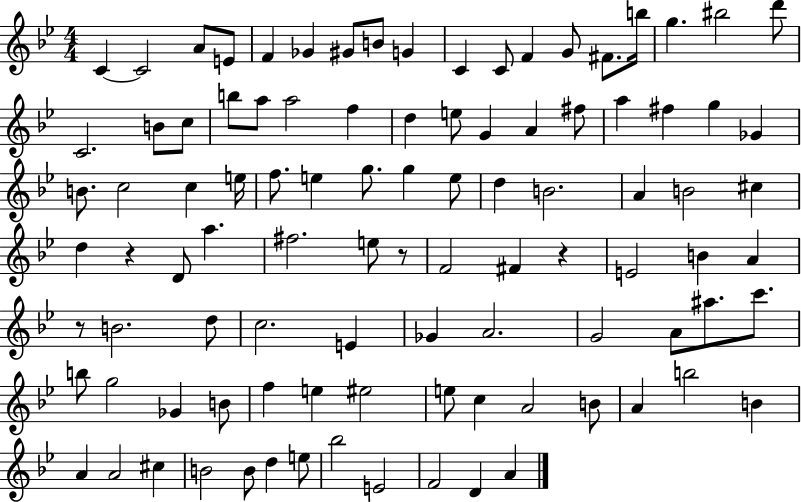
X:1
T:
M:4/4
L:1/8
K:Bb
C2- C4 A =E | F2 _G2 ^G =B =G2 | C2 C F2 G ^F3/2 =b/2 | g3 ^b4 d' |
C6 =B c | =b a a4 f2 | d2 =e G2 A2 ^f | a2 ^f2 g2 _G2 |
=B3/2 c4 c2 =e/2 | f3/2 =e2 g3/2 g2 =e | d2 =B6 | A2 =B4 ^c2 |
d2 z2 D a3 | ^f6 =e z | F4 ^F2 z2 | =E4 =B2 A2 |
z =B6 d | c6 =E2 | _G2 A6 | G4 A ^a3/2 c'3/2 |
=b g4 _G2 =B | f2 =e2 ^e4 | =e c2 A4 =B | A2 =b4 =B2 |
A2 A4 ^c2 | =B4 =B d2 =e | b4 =E4 | F4 D2 A2 |]